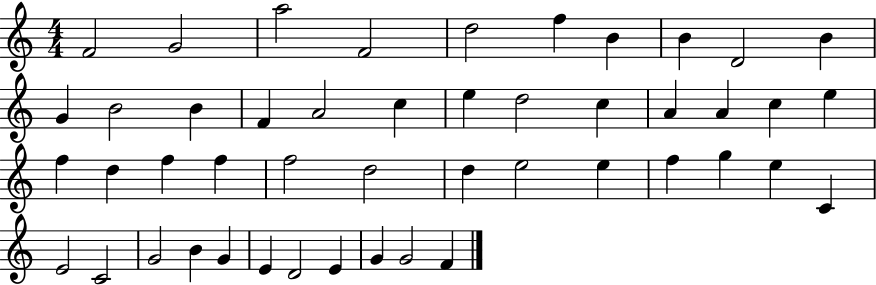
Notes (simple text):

F4/h G4/h A5/h F4/h D5/h F5/q B4/q B4/q D4/h B4/q G4/q B4/h B4/q F4/q A4/h C5/q E5/q D5/h C5/q A4/q A4/q C5/q E5/q F5/q D5/q F5/q F5/q F5/h D5/h D5/q E5/h E5/q F5/q G5/q E5/q C4/q E4/h C4/h G4/h B4/q G4/q E4/q D4/h E4/q G4/q G4/h F4/q